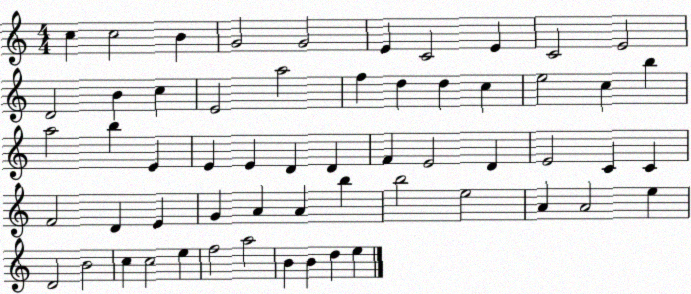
X:1
T:
M:4/4
L:1/8
K:C
c2 c4 B2 | G4 G4 | E2 C4 E2 | C4 E4 |
D4 B2 c2 | E4 a4 | f2 d2 d2 c2 | e4 c2 b2 |
a4 b2 E2 | E2 E2 D2 D2 | F2 E4 D2 | E4 C2 C2 |
F4 D2 E2 | G2 A2 A2 b2 | b4 e4 | A2 A4 e2 |
D4 B4 | c2 c4 e2 | f4 a4 | B2 B2 d2 e2 |]